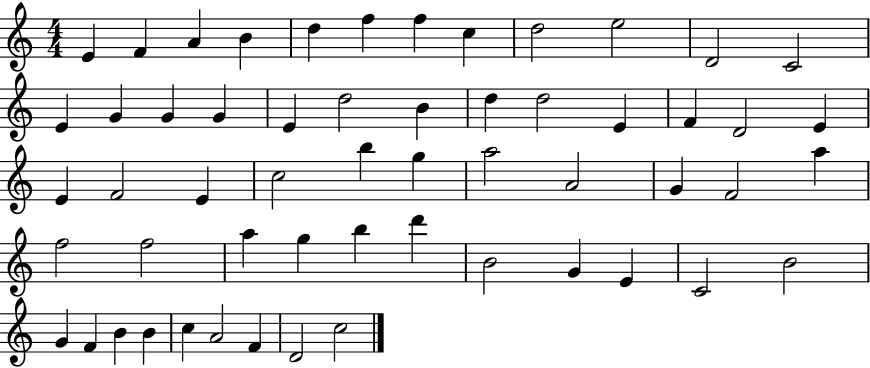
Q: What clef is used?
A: treble